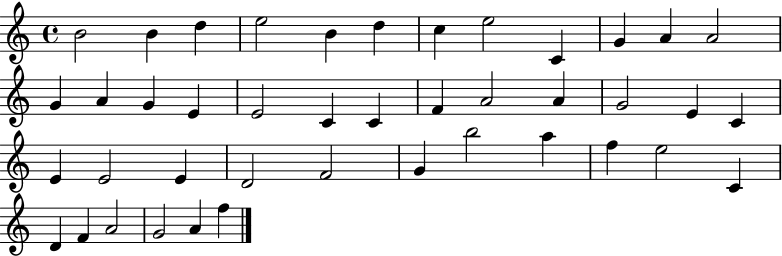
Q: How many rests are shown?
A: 0